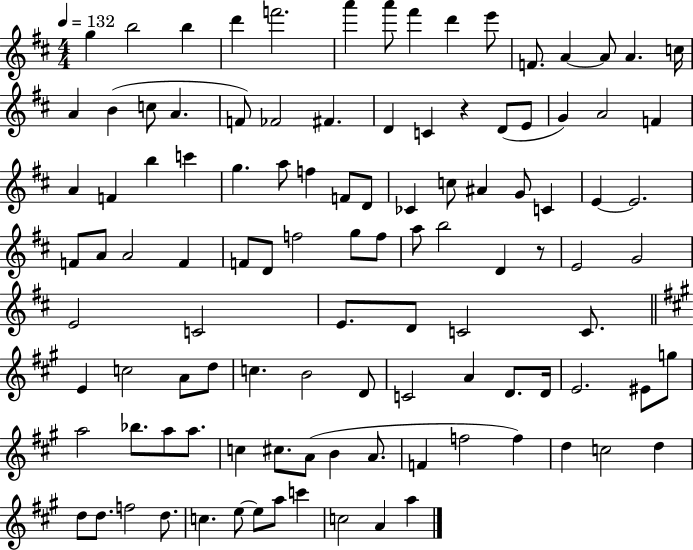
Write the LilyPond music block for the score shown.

{
  \clef treble
  \numericTimeSignature
  \time 4/4
  \key d \major
  \tempo 4 = 132
  g''4 b''2 b''4 | d'''4 f'''2. | a'''4 a'''8 fis'''4 d'''4 e'''8 | f'8. a'4~ a'8 a'4. c''16 | \break a'4 b'4( c''8 a'4. | f'8) fes'2 fis'4. | d'4 c'4 r4 d'8( e'8 | g'4) a'2 f'4 | \break a'4 f'4 b''4 c'''4 | g''4. a''8 f''4 f'8 d'8 | ces'4 c''8 ais'4 g'8 c'4 | e'4~ e'2. | \break f'8 a'8 a'2 f'4 | f'8 d'8 f''2 g''8 f''8 | a''8 b''2 d'4 r8 | e'2 g'2 | \break e'2 c'2 | e'8. d'8 c'2 c'8. | \bar "||" \break \key a \major e'4 c''2 a'8 d''8 | c''4. b'2 d'8 | c'2 a'4 d'8. d'16 | e'2. eis'8 g''8 | \break a''2 bes''8. a''8 a''8. | c''4 cis''8. a'8( b'4 a'8. | f'4 f''2 f''4) | d''4 c''2 d''4 | \break d''8 d''8. f''2 d''8. | c''4. e''8~ e''8 a''8 c'''4 | c''2 a'4 a''4 | \bar "|."
}